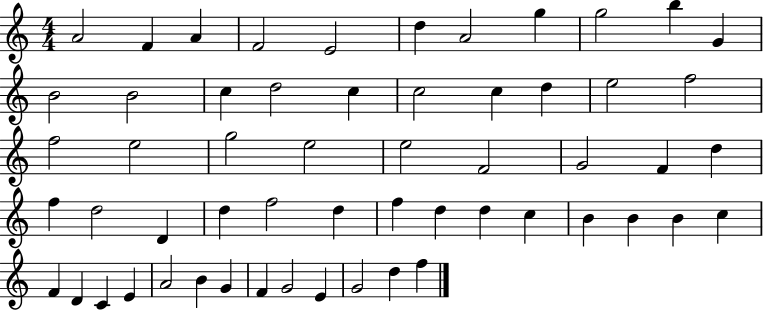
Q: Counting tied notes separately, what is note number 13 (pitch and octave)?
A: B4